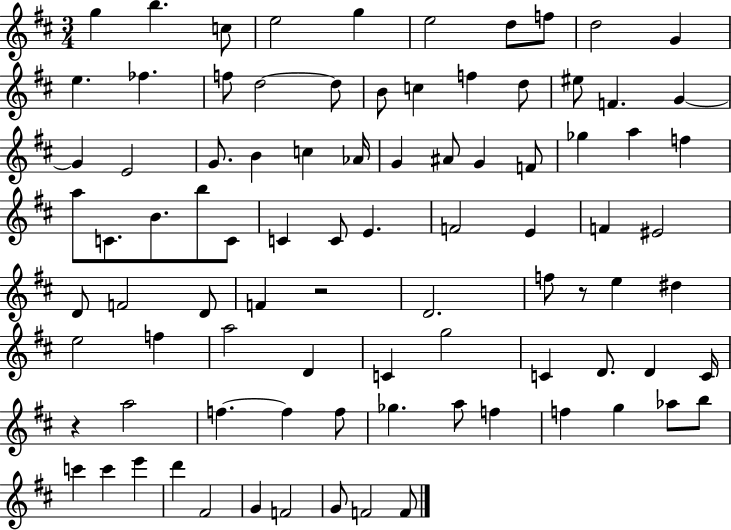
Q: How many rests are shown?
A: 3